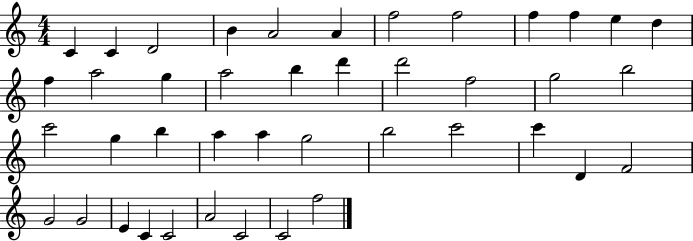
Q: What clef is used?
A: treble